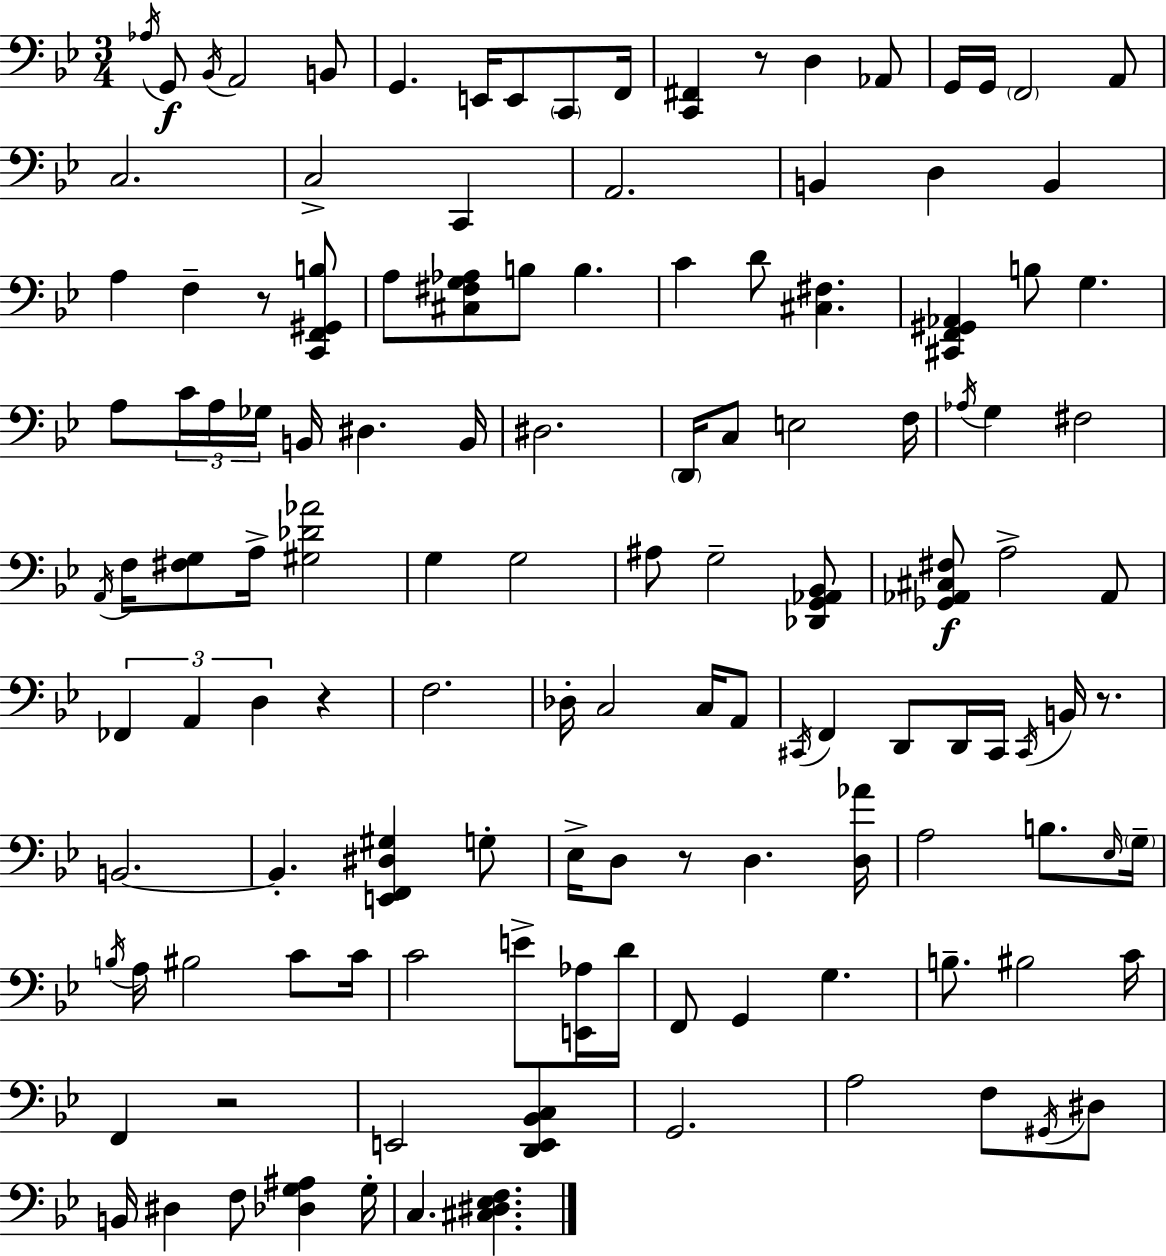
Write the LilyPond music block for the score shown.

{
  \clef bass
  \numericTimeSignature
  \time 3/4
  \key bes \major
  \acciaccatura { aes16 }\f g,8 \acciaccatura { bes,16 } a,2 b,8 | g,4. e,16 e,8 \parenthesize c,8 f,16 | <c, fis,>4 r8 d4 aes,8 | g,16 g,16 \parenthesize f,2 a,8 | \break c2. | c2-> c,4 | a,2. | b,4 d4 b,4 | \break a4 f4-- r8 <c, f, gis, b>8 | a8 <cis fis g aes>8 b8 b4. | c'4 d'8 <cis fis>4. | <cis, f, gis, aes,>4 b8 g4. | \break a8 \tuplet 3/2 { c'16 a16 ges16 } b,16 dis4. b,16 | dis2. | \parenthesize d,16 c8 e2 f16 | \acciaccatura { aes16 } g4 fis2 | \break \acciaccatura { a,16 } f16 <fis g>8 a16-> <gis des' aes'>2 | g4 g2 | ais8 g2-- <des, g, aes, bes,>8 | <ges, aes, cis fis>8\f a2-> aes,8 | \break \tuplet 3/2 { fes,4 a,4 d4 } r4 | f2. | des16-. c2 c16 a,8 | \acciaccatura { cis,16 } f,4 d,8 d,16 cis,16 \acciaccatura { cis,16 } b,16 r8. | \break b,2.~ | b,4.-. <e, f, dis gis>4 g8-. | ees16-> d8 r8 d4. <d aes'>16 | a2 b8. \grace { ees16 } \parenthesize g16-- | \break \acciaccatura { b16 } a16 bis2 c'8 c'16 | c'2 e'8-> <e, aes>16 d'16 | f,8 g,4 g4. | b8.-- bis2 c'16 | \break f,4 r2 | e,2 <d, e, bes, c>4 | g,2. | a2 f8 \acciaccatura { gis,16 } dis8 | \break b,16 dis4 f8 <des g ais>4 g16-. | c4. <cis dis ees f>4. | \bar "|."
}